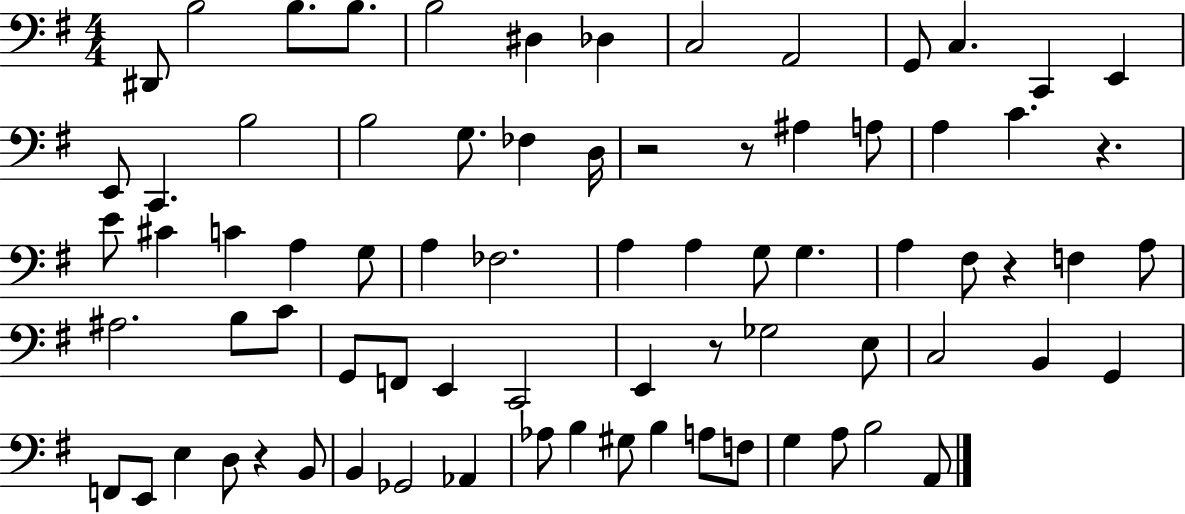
{
  \clef bass
  \numericTimeSignature
  \time 4/4
  \key g \major
  dis,8 b2 b8. b8. | b2 dis4 des4 | c2 a,2 | g,8 c4. c,4 e,4 | \break e,8 c,4. b2 | b2 g8. fes4 d16 | r2 r8 ais4 a8 | a4 c'4. r4. | \break e'8 cis'4 c'4 a4 g8 | a4 fes2. | a4 a4 g8 g4. | a4 fis8 r4 f4 a8 | \break ais2. b8 c'8 | g,8 f,8 e,4 c,2 | e,4 r8 ges2 e8 | c2 b,4 g,4 | \break f,8 e,8 e4 d8 r4 b,8 | b,4 ges,2 aes,4 | aes8 b4 gis8 b4 a8 f8 | g4 a8 b2 a,8 | \break \bar "|."
}